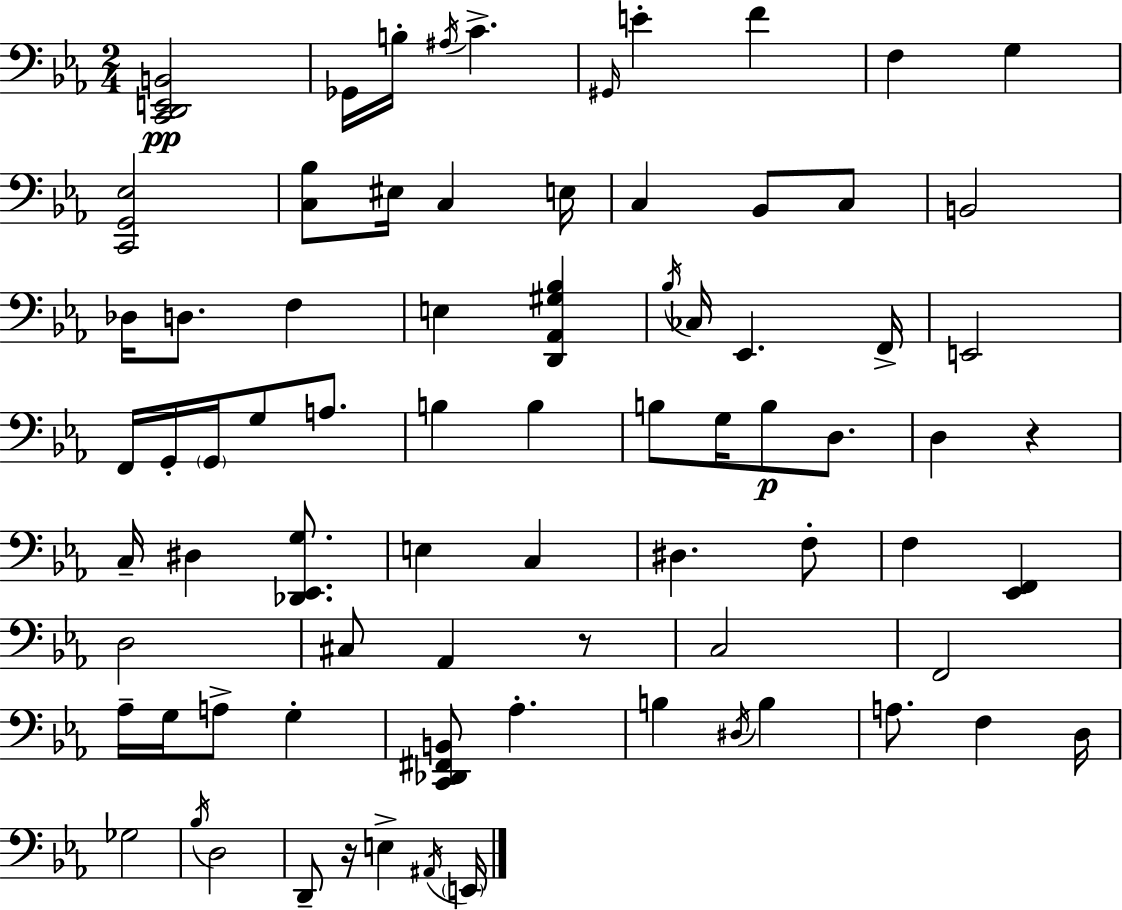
[C2,D2,E2,B2]/h Gb2/s B3/s {A#3/s} C4/q. {G#2/s} E4/q F4/q F3/q G3/q [C2,G2,Eb3]/h [C3,Bb3]/e E#3/s C3/q E3/s C3/q Bb2/e C3/e B2/h Db3/s D3/e. F3/q E3/q [D2,Ab2,G#3,Bb3]/q {Bb3/s} Cb3/s Eb2/q. F2/s E2/h F2/s G2/s G2/s G3/e A3/e. B3/q B3/q B3/e G3/s B3/e D3/e. D3/q R/q C3/s D#3/q [Db2,Eb2,G3]/e. E3/q C3/q D#3/q. F3/e F3/q [Eb2,F2]/q D3/h C#3/e Ab2/q R/e C3/h F2/h Ab3/s G3/s A3/e G3/q [C2,Db2,F#2,B2]/e Ab3/q. B3/q {D#3/s} B3/q A3/e. F3/q D3/s Gb3/h {Bb3/s} D3/h D2/e R/s E3/q {A#2/s} E2/s